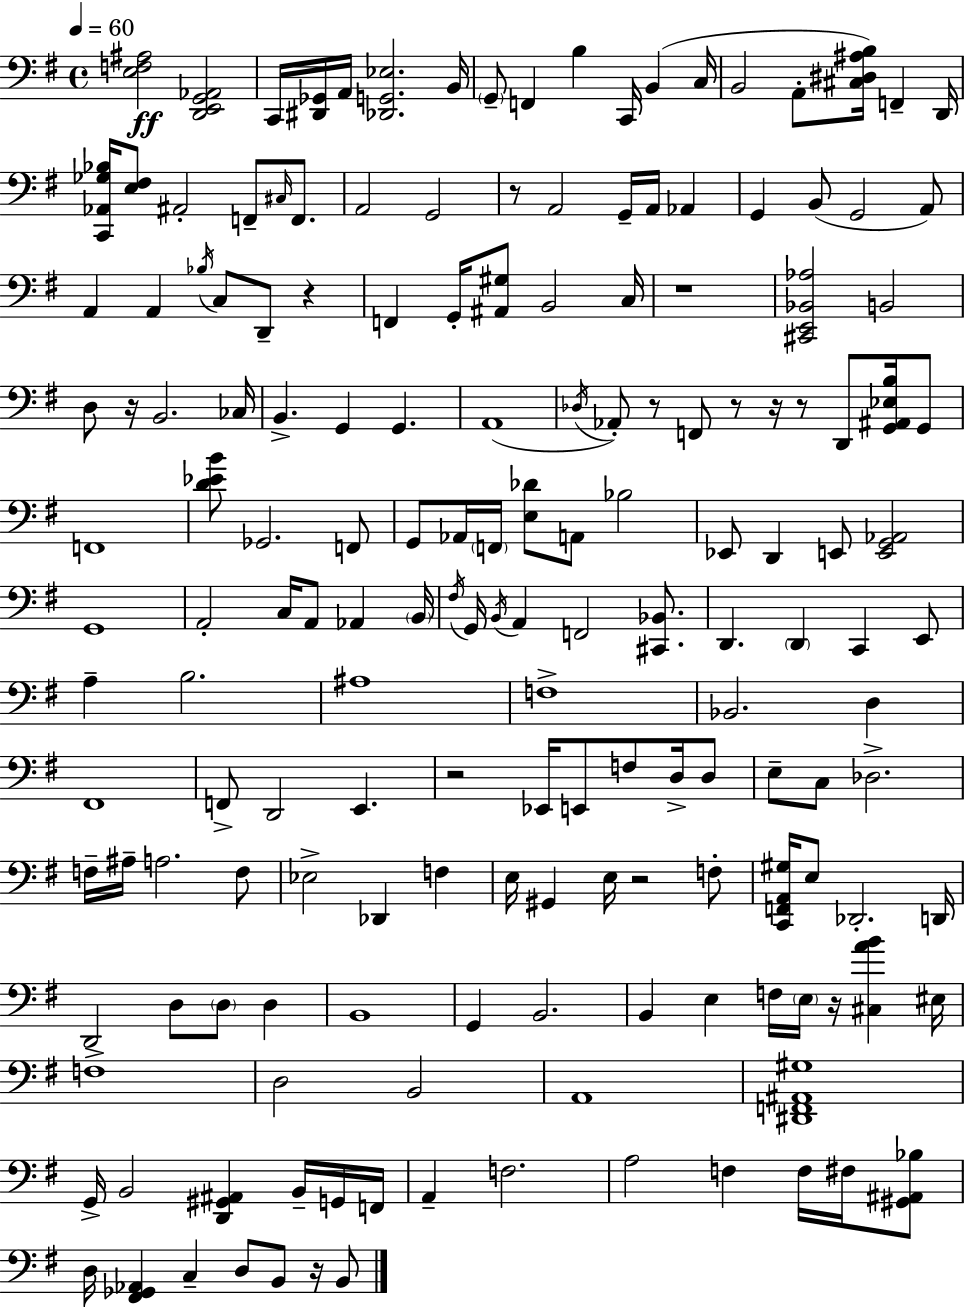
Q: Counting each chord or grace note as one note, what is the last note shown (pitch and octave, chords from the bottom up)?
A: B2